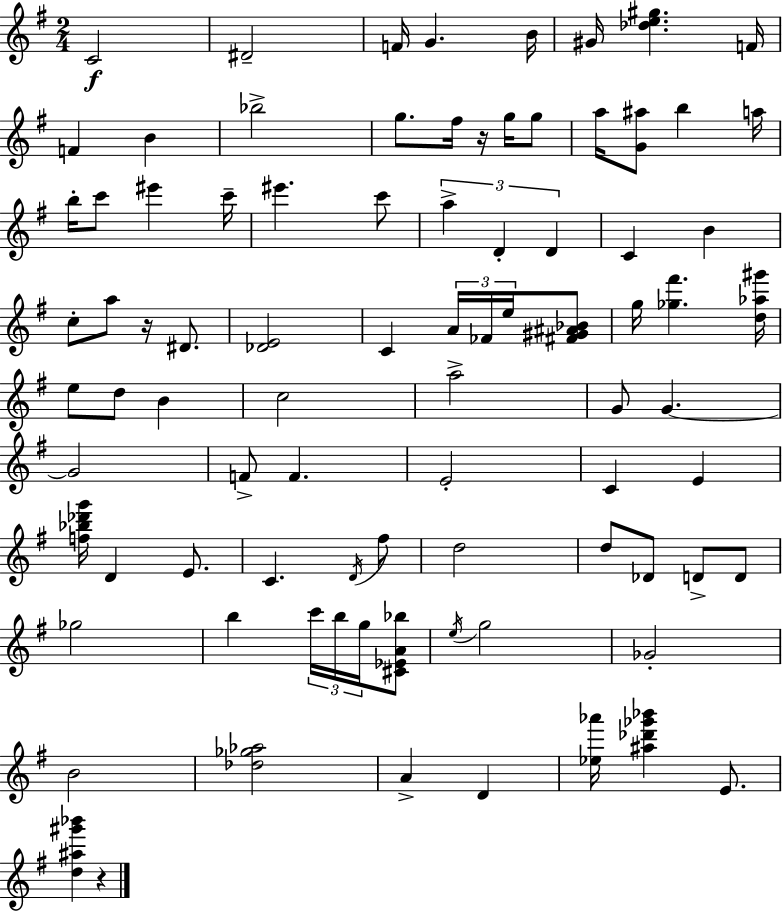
X:1
T:
M:2/4
L:1/8
K:Em
!f!C4 | !tenuto!^D4 | =F/2 G3 B/2 | ^G/2 [_de^g]3 =F/2 |
=F2 B2 | !accent!_b4 | g3/2 f/2 z/2 g/2 g | a/2 [G^a] b2 =a/2 |
.b/2 c' ^e'2 !tenuto!c'/2 | ^e'3 c' | (3!accent!a2 .D2 D2 | C2 B2 |
.c a z/2 ^D3/2 | [_DE]4 | C2 (3A/2 _F/2 e/2 [^F^G^A_B] | g/2 [_gf']3 [d_a^g']/2 |
e d B2 | c4 | !accent!a4 | G G3- |
G4 | !accent!=F =F3 | .E4 | C2 E2 |
[=f_b_d'g']/2 =D2 E3/2 | C3 {/D/2} f | d4 | d _D !accent!=D =D |
_g4 | b2 (3c'/2 b/2 g/2 [^C_EA_b] | {/e/2} g4 | ._G4 |
B4 | [_d_g_a]4 | !accent!A2 D2 | [_e_a']/2 [^a_d'_g'_b']2 =E3/2 |
[d^a^g'_b']2 z2 |]